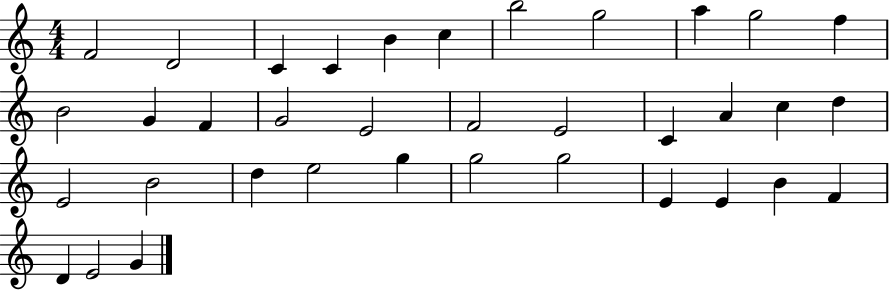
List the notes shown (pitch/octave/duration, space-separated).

F4/h D4/h C4/q C4/q B4/q C5/q B5/h G5/h A5/q G5/h F5/q B4/h G4/q F4/q G4/h E4/h F4/h E4/h C4/q A4/q C5/q D5/q E4/h B4/h D5/q E5/h G5/q G5/h G5/h E4/q E4/q B4/q F4/q D4/q E4/h G4/q